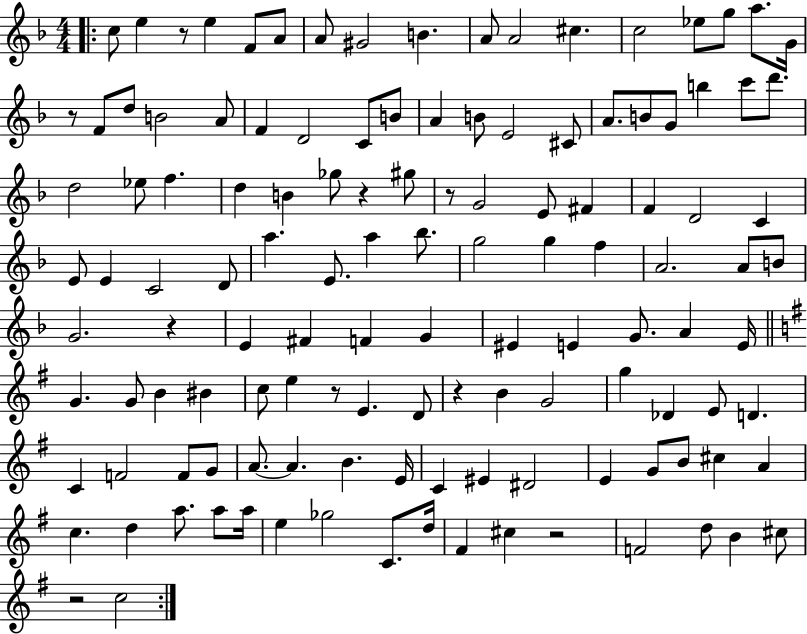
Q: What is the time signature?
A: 4/4